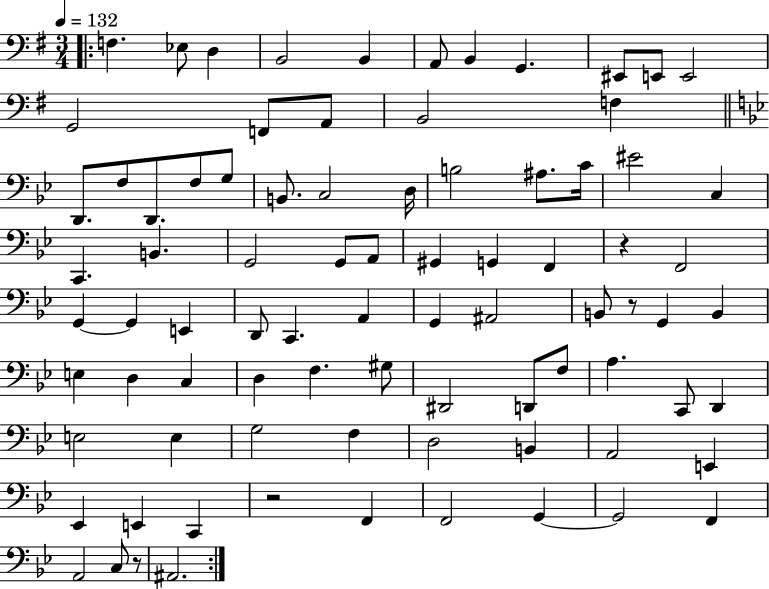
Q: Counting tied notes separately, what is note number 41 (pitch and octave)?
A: E2